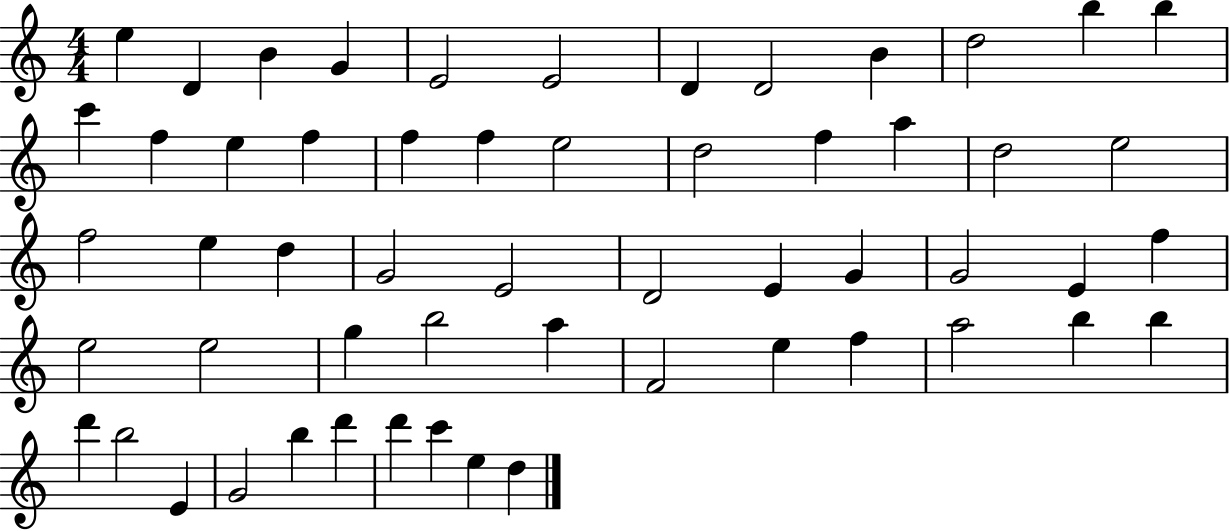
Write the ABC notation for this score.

X:1
T:
M:4/4
L:1/8
K:C
e2 D2 B2 G2 | E4 E4 | D2 D4 B2 | d4 b2 b2 |
c'2 f2 e2 f2 | f2 f2 e4 | d4 f2 a2 | d4 e4 |
f4 e2 d2 | G4 E4 | D4 E2 G2 | G4 E2 f2 |
e4 e4 | g2 b4 a2 | F4 e2 f2 | a4 b2 b2 |
d'2 b4 E2 | G4 b2 d'2 | d'2 c'2 e2 d2 |]